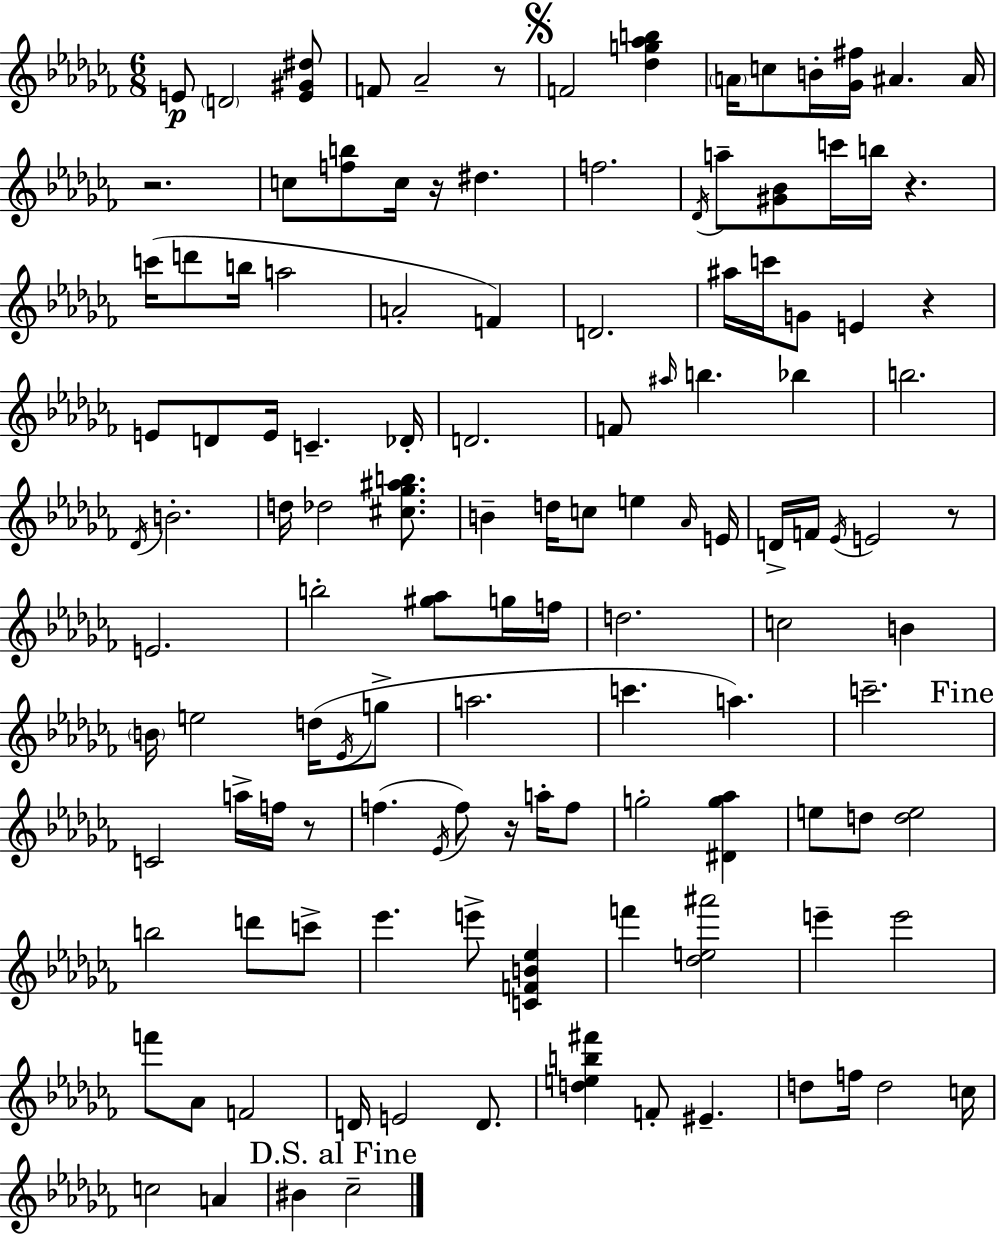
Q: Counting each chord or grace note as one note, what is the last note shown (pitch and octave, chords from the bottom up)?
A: Cb5